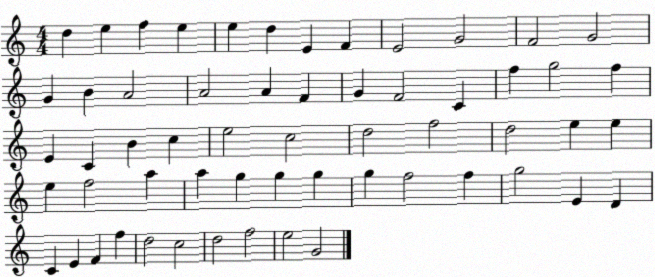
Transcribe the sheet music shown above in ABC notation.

X:1
T:
M:4/4
L:1/8
K:C
d2 e2 f2 e2 | e2 d2 E2 F2 | E4 G4 | F4 G4 |
G2 B2 A4 | A4 A2 F2 | G2 F4 C2 | f2 g4 f2 |
E2 C2 B2 c2 | e4 c4 | d4 f4 | d4 e2 e2 |
e2 f4 a2 | a2 g2 g2 g2 | g2 f4 f2 | g4 E2 D2 |
C2 E2 F2 f2 | d4 c4 | d4 f4 | e4 G4 |]